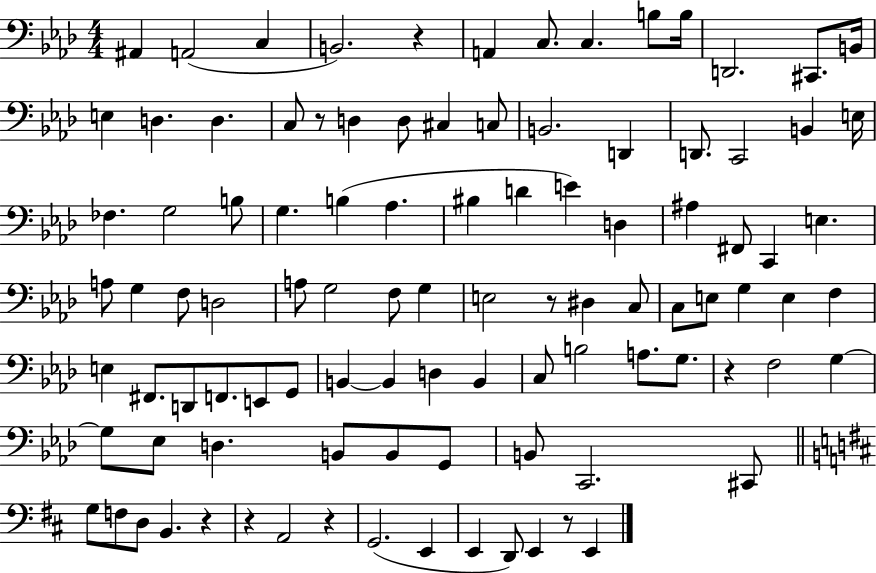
A#2/q A2/h C3/q B2/h. R/q A2/q C3/e. C3/q. B3/e B3/s D2/h. C#2/e. B2/s E3/q D3/q. D3/q. C3/e R/e D3/q D3/e C#3/q C3/e B2/h. D2/q D2/e. C2/h B2/q E3/s Fb3/q. G3/h B3/e G3/q. B3/q Ab3/q. B#3/q D4/q E4/q D3/q A#3/q F#2/e C2/q E3/q. A3/e G3/q F3/e D3/h A3/e G3/h F3/e G3/q E3/h R/e D#3/q C3/e C3/e E3/e G3/q E3/q F3/q E3/q F#2/e. D2/e F2/e. E2/e G2/e B2/q B2/q D3/q B2/q C3/e B3/h A3/e. G3/e. R/q F3/h G3/q G3/e Eb3/e D3/q. B2/e B2/e G2/e B2/e C2/h. C#2/e G3/e F3/e D3/e B2/q. R/q R/q A2/h R/q G2/h. E2/q E2/q D2/e E2/q R/e E2/q